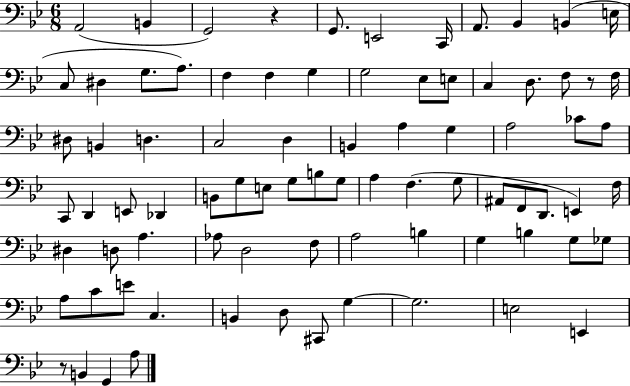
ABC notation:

X:1
T:
M:6/8
L:1/8
K:Bb clef=bass
(A,,4 =B,,2 | G,,4) z2 | G,,3/2 =E,,4 C,,/2 | A,,3/2 B,,2 (=B,,2 =E,/2 |
C, ^D,2 G,3/2 A,3/2) | F,2 F,2 G,2 | G,4 E, =E, | C,2 D,3/2 F, z F,/2 |
^D, =B,,2 =D,3 | C,4 D,2 | =B,,2 A,2 G,2 | A,4 _C A, |
C,, D,,2 =E,, _D,,2 | =B,, G, =E, G, =B, G, | A,2 (F,3 G, | ^A,, F,, D,,3/2 =E,,2) F,/2 |
^D,2 =D, A,3 | _A, D,4 F, | A,4 =B,2 | G,2 =B,2 G, _G, |
A, C =E C,3 | =B,,2 D, ^C,, G,2- | G,6 | =E,4 =E,,2 |
z =B,,2 G,,2 A, |]